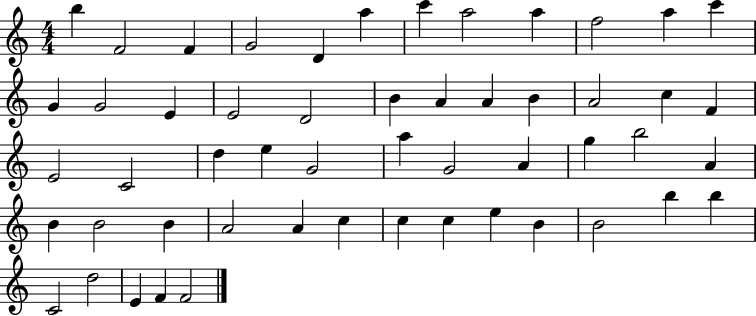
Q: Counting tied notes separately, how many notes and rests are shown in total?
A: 53